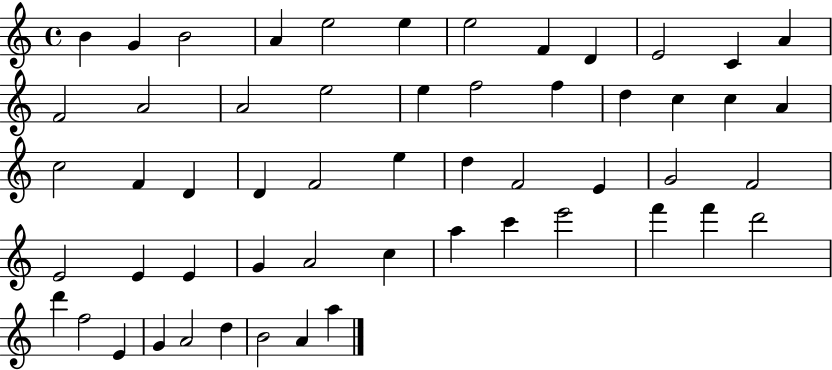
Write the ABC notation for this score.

X:1
T:
M:C
L:1/8
K:C
B2 G2 B4 | A2 e4 e2 | e4 F2 D2 | E4 C2 A2 |
F4 A4 | A4 e4 | e2 f4 f2 | d2 c2 c2 A2 |
c4 F2 D2 | D2 F4 e2 | d2 F4 E2 | G4 F4 |
E4 E2 E2 | G2 A4 c2 | a2 c'2 e'4 | f'2 f'2 d'4 |
d'2 f4 E2 | G2 A4 d2 | B4 A2 a2 |]